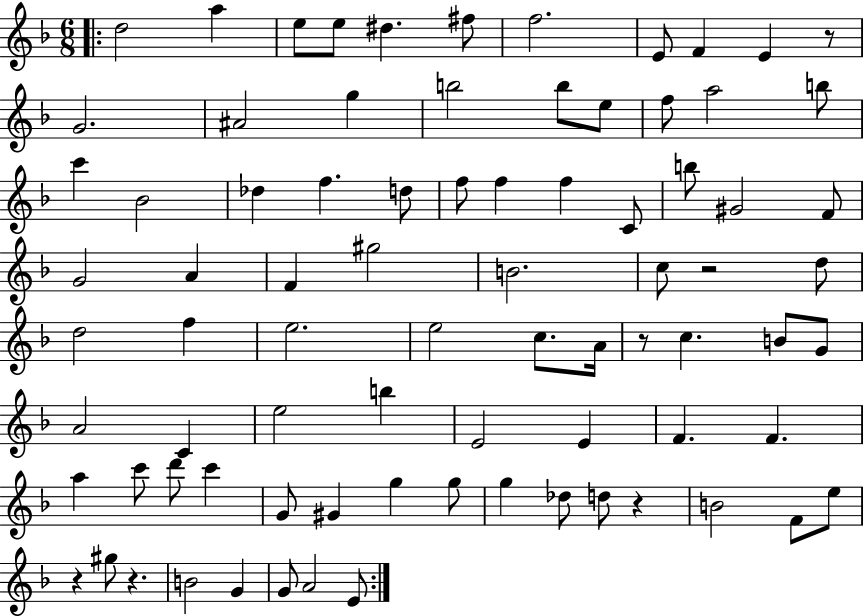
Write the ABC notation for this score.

X:1
T:
M:6/8
L:1/8
K:F
|: d4 a2 | e e ^d3 ^f | f6 | E F2 E2 z |
G6 | ^A4 g2 | =b4 =b e | f a4 =b |
c'2 B4 | _d2 f3 =d | f f2 f2 C | =b ^G4 F |
G4 A2 | F2 ^g4 | =B6 | c z4 d |
d4 f2 | e6 | e4 c3/2 A/2 | z c3 =B G |
A4 C2 | e4 =b2 | E4 E2 | F3 F3 |
a2 c' d' c'2 | G ^G2 =g2 =g | g2 _d =d z2 | =B4 F e |
z2 ^g z3 | =B4 G2 | G A4 E :|